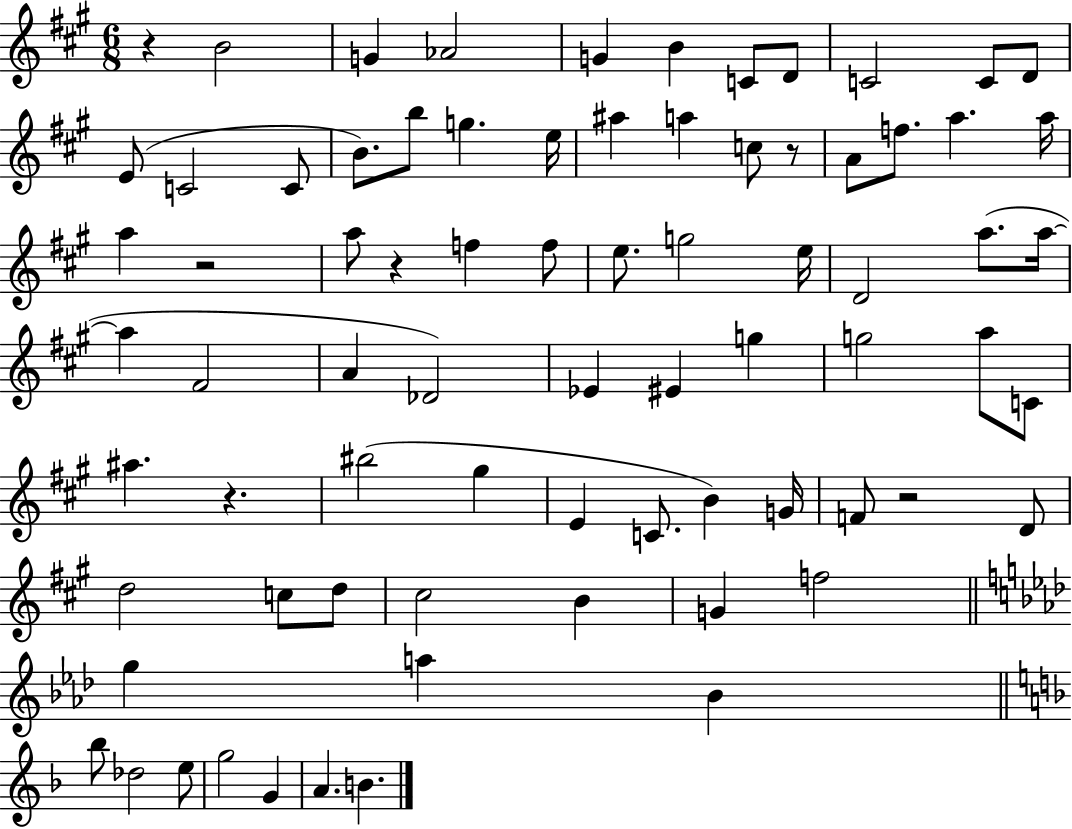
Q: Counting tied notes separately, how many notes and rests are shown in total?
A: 76